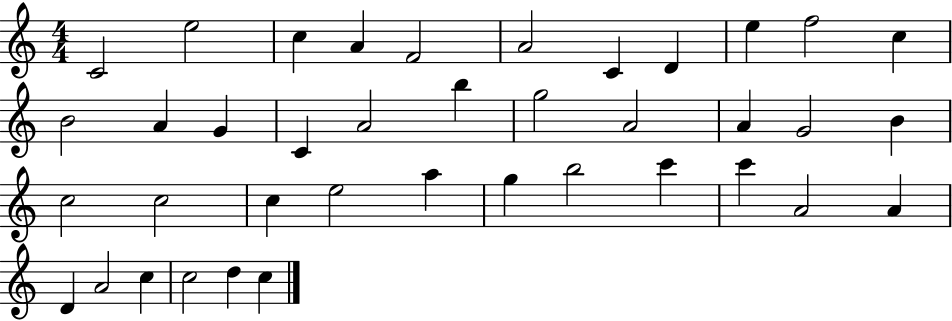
{
  \clef treble
  \numericTimeSignature
  \time 4/4
  \key c \major
  c'2 e''2 | c''4 a'4 f'2 | a'2 c'4 d'4 | e''4 f''2 c''4 | \break b'2 a'4 g'4 | c'4 a'2 b''4 | g''2 a'2 | a'4 g'2 b'4 | \break c''2 c''2 | c''4 e''2 a''4 | g''4 b''2 c'''4 | c'''4 a'2 a'4 | \break d'4 a'2 c''4 | c''2 d''4 c''4 | \bar "|."
}